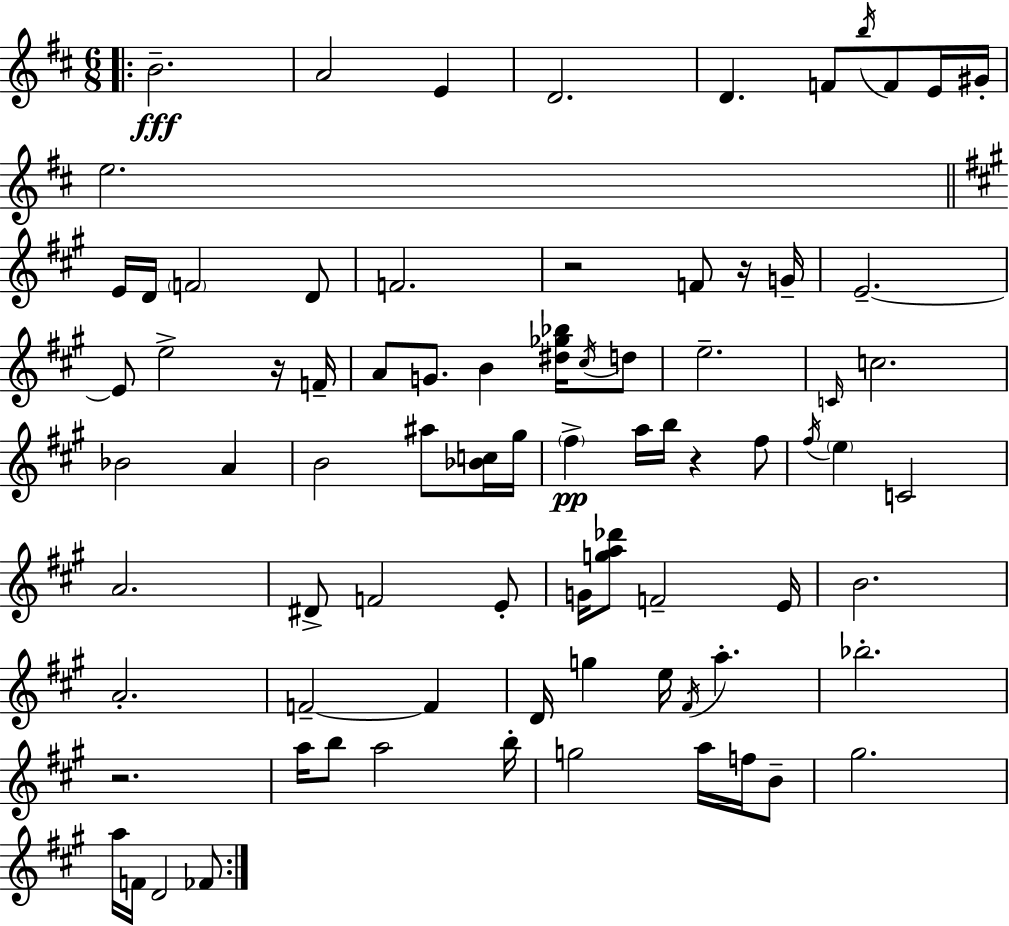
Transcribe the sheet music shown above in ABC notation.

X:1
T:
M:6/8
L:1/8
K:D
|: !fff!!tenuto!B6 | A4 E2 | D6 | D3 =F {/b/2} =F E/2 .^G/2 |
e6 ||
K:A
E/2 D/2 =F4 D | =F6 | z4 =F z/2 !tenuto!=G/2 | !tenuto!E6- |
E !accent!e4 z/2 !tenuto!=F/2 | A =G3/2 B2 [^d_g_b]/2 {/c/2} =d | !tenuto!e6 | {=C/2} =c6 |
_B4 A2 | B4 ^a [_B=c]/2 g/2 | !pp!!accent!f2 a/2 b/2 z2 f | {/f/2} e2 =C4 |
A6 | !accent!^D =F4 .E | =G/2 [=ga_d'] !tenuto!=F4 E/2 | B6 |
.A6 | !tenuto!=F4- =F2 | D/2 =g2 e/2 {/F/2} .a3 | ._b6 |
z6 | a/2 b a4 .b/2 | =g4 a/2 =f/2 !tenuto!B | g6 |
a/2 =F/2 D4 _F :|